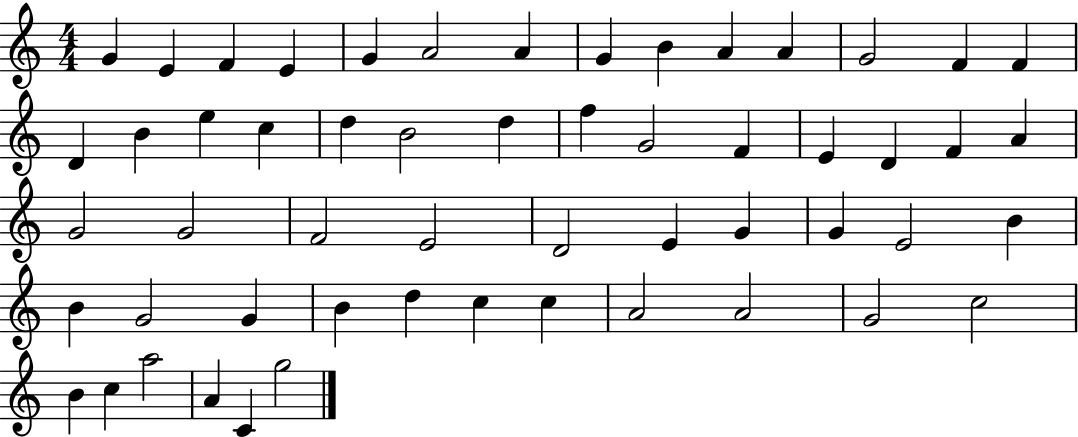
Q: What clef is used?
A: treble